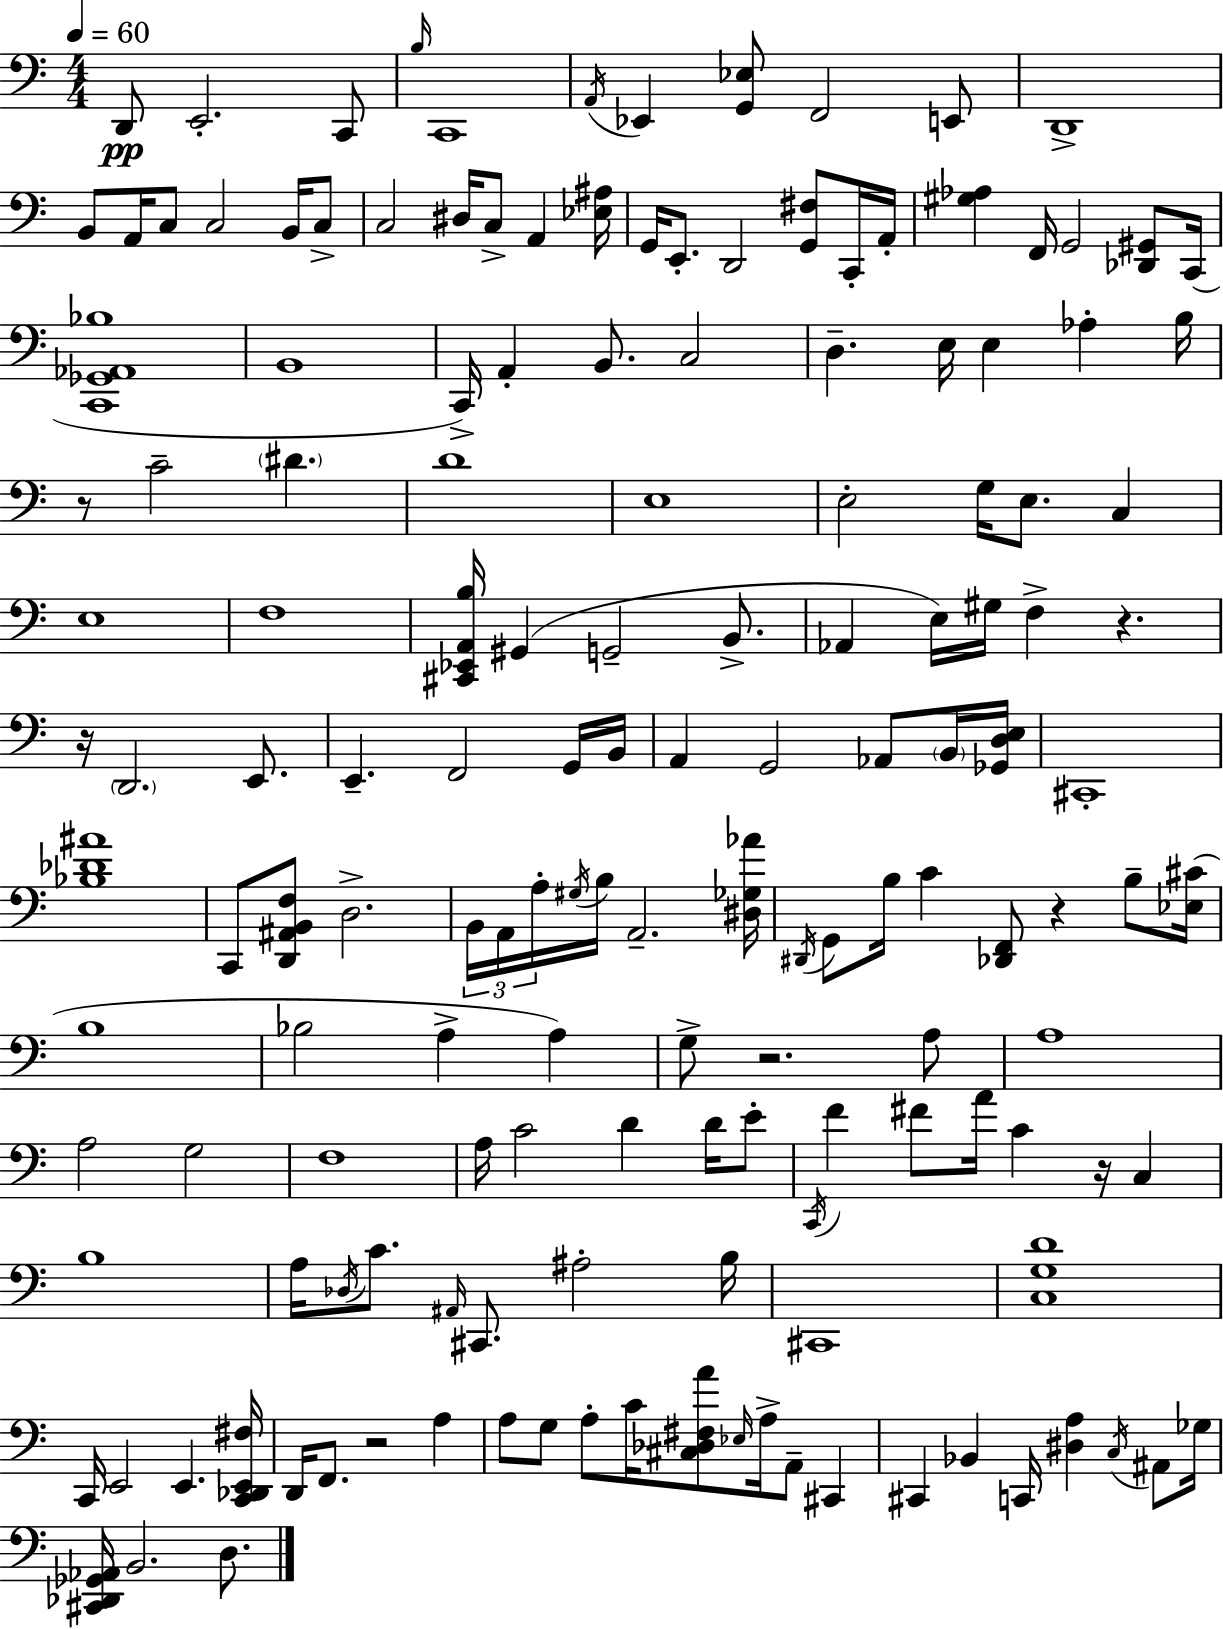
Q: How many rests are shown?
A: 7